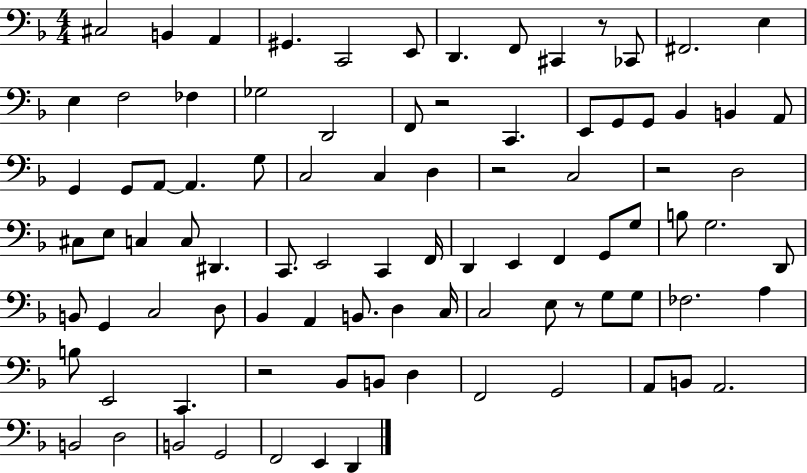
C#3/h B2/q A2/q G#2/q. C2/h E2/e D2/q. F2/e C#2/q R/e Cb2/e F#2/h. E3/q E3/q F3/h Fb3/q Gb3/h D2/h F2/e R/h C2/q. E2/e G2/e G2/e Bb2/q B2/q A2/e G2/q G2/e A2/e A2/q. G3/e C3/h C3/q D3/q R/h C3/h R/h D3/h C#3/e E3/e C3/q C3/e D#2/q. C2/e. E2/h C2/q F2/s D2/q E2/q F2/q G2/e G3/e B3/e G3/h. D2/e B2/e G2/q C3/h D3/e Bb2/q A2/q B2/e. D3/q C3/s C3/h E3/e R/e G3/e G3/e Fb3/h. A3/q B3/e E2/h C2/q. R/h Bb2/e B2/e D3/q F2/h G2/h A2/e B2/e A2/h. B2/h D3/h B2/h G2/h F2/h E2/q D2/q